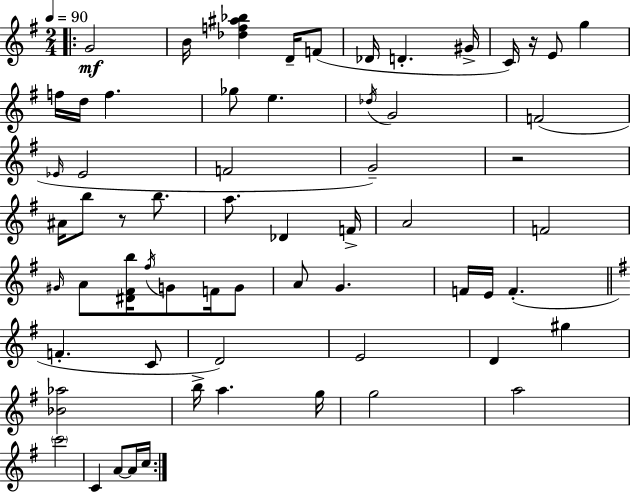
X:1
T:
M:2/4
L:1/8
Q:1/4=90
K:Em
|: !mf!G4 | B/2 [_d=f^a_b]2 !tenuto!=D/2 (=F | _D/2 .=D3 !accent!^G/2 | C/2) z/2 E g2 |
=f/2 d/2 =f3 | _g e3 | {/_d/2} G4 | (=F4 |
{_E/2} _E4 | =F4 | !tenuto!G4) | z4 |
^A/2 b z b3/2 | a3/2 _D2 !accent!=F/2 | A4 | =F4 |
{^G/2} A [^DFb]/2 {/f/2} =G =F/2 =G | A G3 | =F/2 E/2 (.=F3 ||
K:G
.=F3 C | D4) | E4 | D2 ^g2 |
[_B_a]4 | !accent!b/2 a3 g/2 | g4 | a4 |
c'4 | C2 A- A/2 c/2 :|